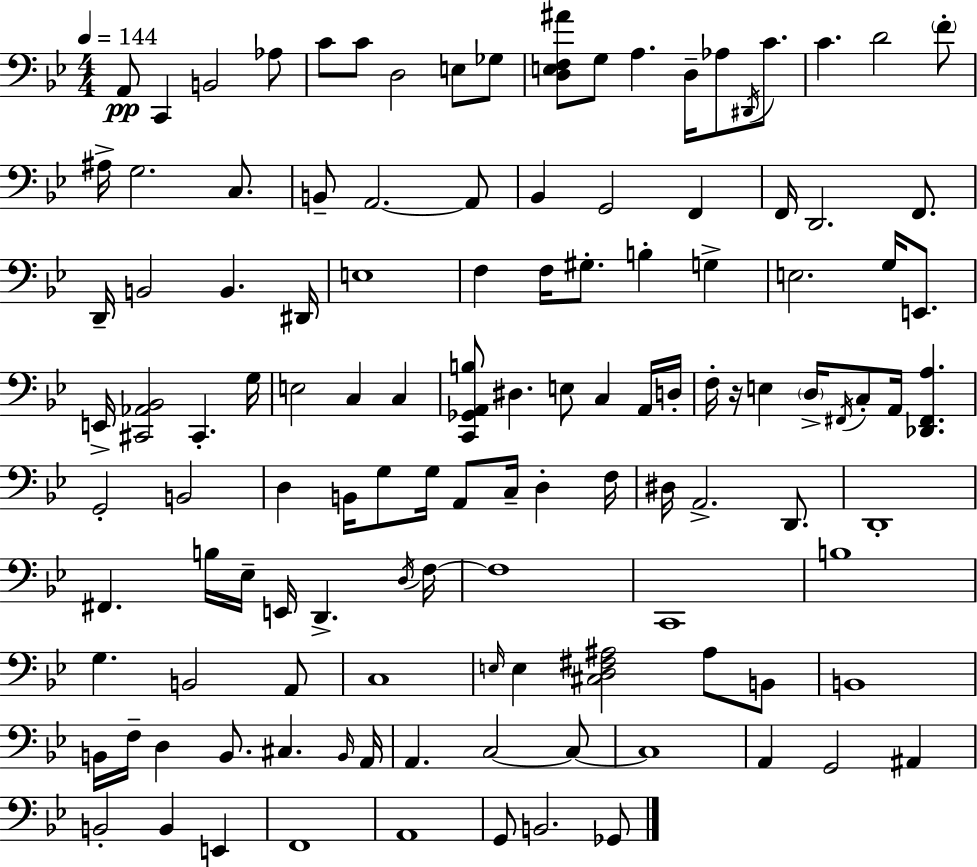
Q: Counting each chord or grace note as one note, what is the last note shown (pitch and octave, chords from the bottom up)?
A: Gb2